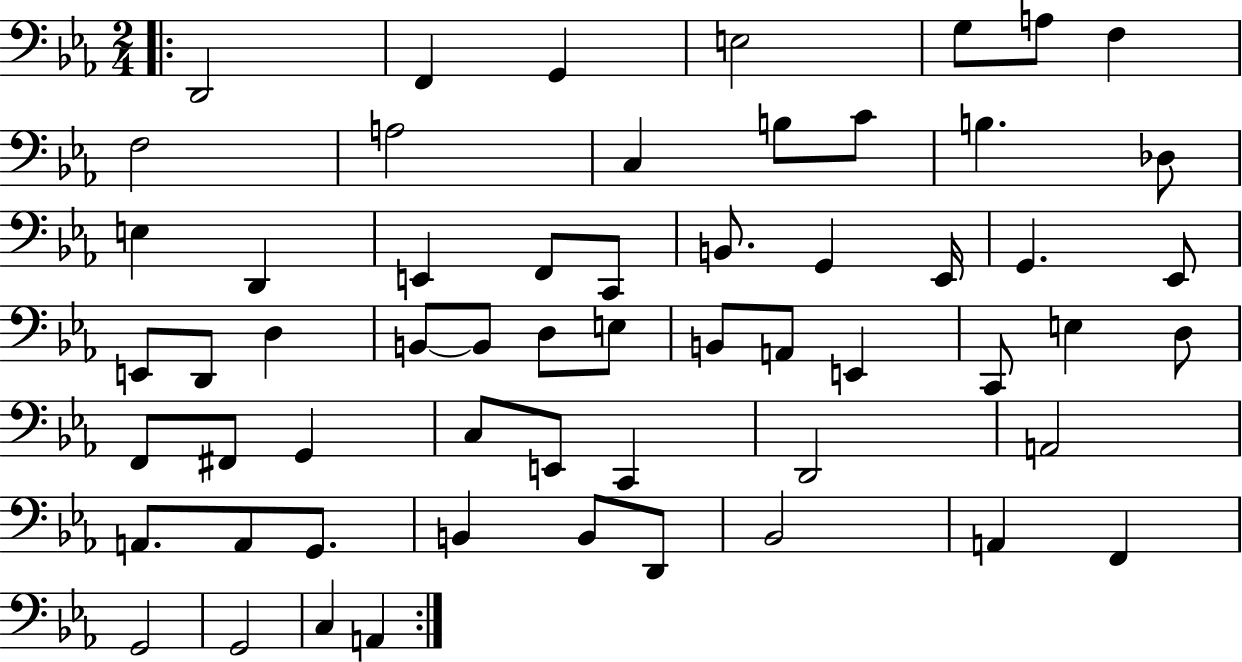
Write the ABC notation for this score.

X:1
T:
M:2/4
L:1/8
K:Eb clef=bass
|: D,,4 | F,,2 G,,2 | =E,4 | G, =A, F,2 |
F,4 | =A,4 | C,2 =B, C | =B,3 _D, |
=E,2 D,,2 | =E,,2 F,, C,, | =B,,3/2 G,,2 E,,/2 | G,,3 E,, |
=E,, D,, D,2 | =B,,- =B,, D, =E, | =B,, =A,, =E,,2 | C,, =E,2 D, |
F,, ^F,, G,,2 | C, =E,, C,,2 | D,,4 | =A,,4 |
=A,,3/2 =A,, G,,3/2 | =B,,2 =B,, D,, | B,,4 | =A,,2 F,,2 |
G,,4 | G,,4 | C,2 =A,,2 :|